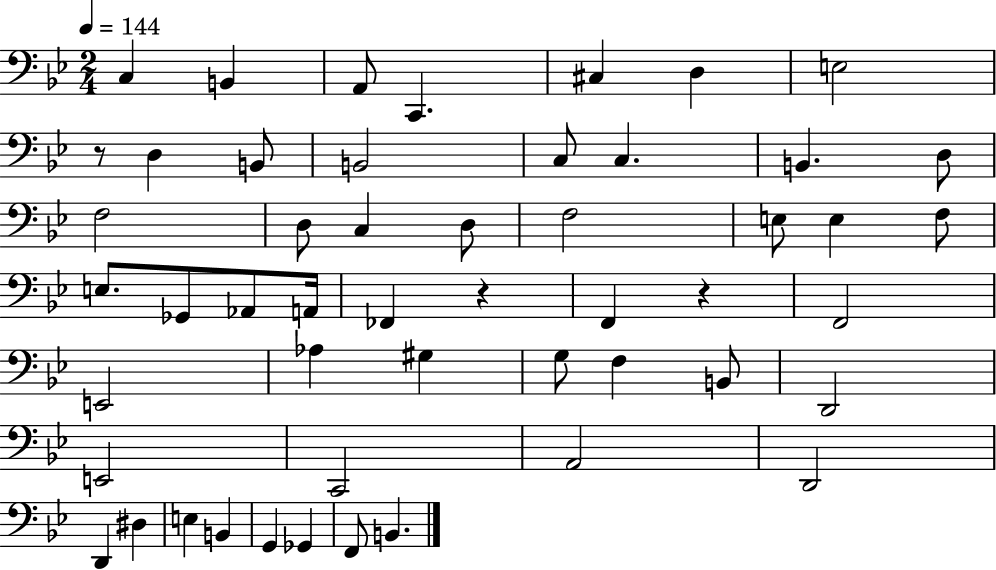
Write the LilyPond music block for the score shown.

{
  \clef bass
  \numericTimeSignature
  \time 2/4
  \key bes \major
  \tempo 4 = 144
  c4 b,4 | a,8 c,4. | cis4 d4 | e2 | \break r8 d4 b,8 | b,2 | c8 c4. | b,4. d8 | \break f2 | d8 c4 d8 | f2 | e8 e4 f8 | \break e8. ges,8 aes,8 a,16 | fes,4 r4 | f,4 r4 | f,2 | \break e,2 | aes4 gis4 | g8 f4 b,8 | d,2 | \break e,2 | c,2 | a,2 | d,2 | \break d,4 dis4 | e4 b,4 | g,4 ges,4 | f,8 b,4. | \break \bar "|."
}